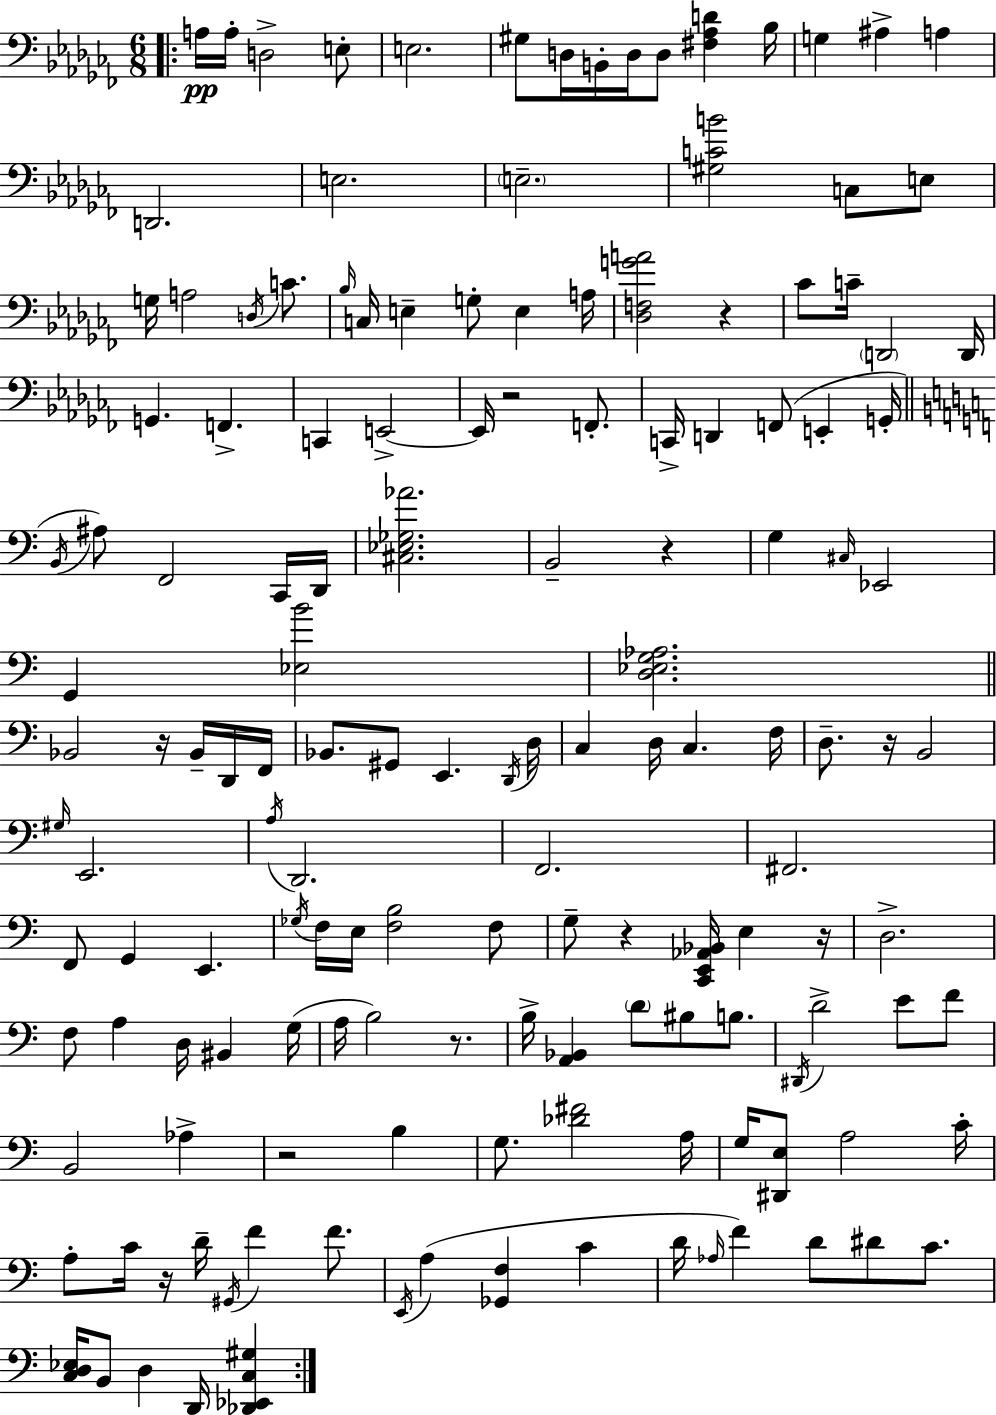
{
  \clef bass
  \numericTimeSignature
  \time 6/8
  \key aes \minor
  \repeat volta 2 { \bar ".|:" a16\pp a16-. d2-> e8-. | e2. | gis8 d16 b,16-. d16 d8 <fis aes d'>4 bes16 | g4 ais4-> a4 | \break d,2. | e2. | \parenthesize e2.-- | <gis c' b'>2 c8 e8 | \break g16 a2 \acciaccatura { d16 } c'8. | \grace { bes16 } c16 e4-- g8-. e4 a16 | <des f g' a'>2 r4 | ces'8 c'16-- \parenthesize d,2 d,16 | \break g,4. f,4.-> | c,4 e,2->~ | e,16 r2 f,8.-. | c,16-> d,4 f,8( e,4-. g,16-. | \break \bar "||" \break \key c \major \acciaccatura { b,16 } ais8) f,2 c,16 d,16 | <cis ees ges aes'>2. | b,2-- r4 | g4 \grace { cis16 } ees,2 | \break g,4 <ees b'>2 | <d ees g aes>2. | \bar "||" \break \key c \major bes,2 r16 bes,16-- d,16 f,16 | bes,8. gis,8 e,4. \acciaccatura { d,16 } d16 | c4 d16 c4. f16 | d8.-- r16 b,2 | \break \grace { gis16 } e,2. | \acciaccatura { a16 } d,2. | f,2. | fis,2. | \break f,8 g,4 e,4. | \acciaccatura { ges16 } f16 e16 <f b>2 f8 | g8-- r4 <c, e, aes, bes,>16 e4 r16 | d2.-> | \break f8 a4 d16 bis,4 g16( | a16 b2) r8. | b16-> <a, bes,>4 \parenthesize d'8 bis8 b8. | \acciaccatura { dis,16 } d'2-> e'8 f'8 | \break b,2 aes4-> | r2 b4 | g8. <des' fis'>2 a16 | g16 <dis, e>8 a2 c'16-. | \break a8-. c'16 r16 d'16-- \acciaccatura { gis,16 } f'4 f'8. | \acciaccatura { e,16 }( a4 <ges, f>4 c'4 | d'16 \grace { aes16 }) f'4 d'8 dis'8 c'8. | <c d ees>16 b,8 d4 d,16 <des, ees, c gis>4 | \break }
}